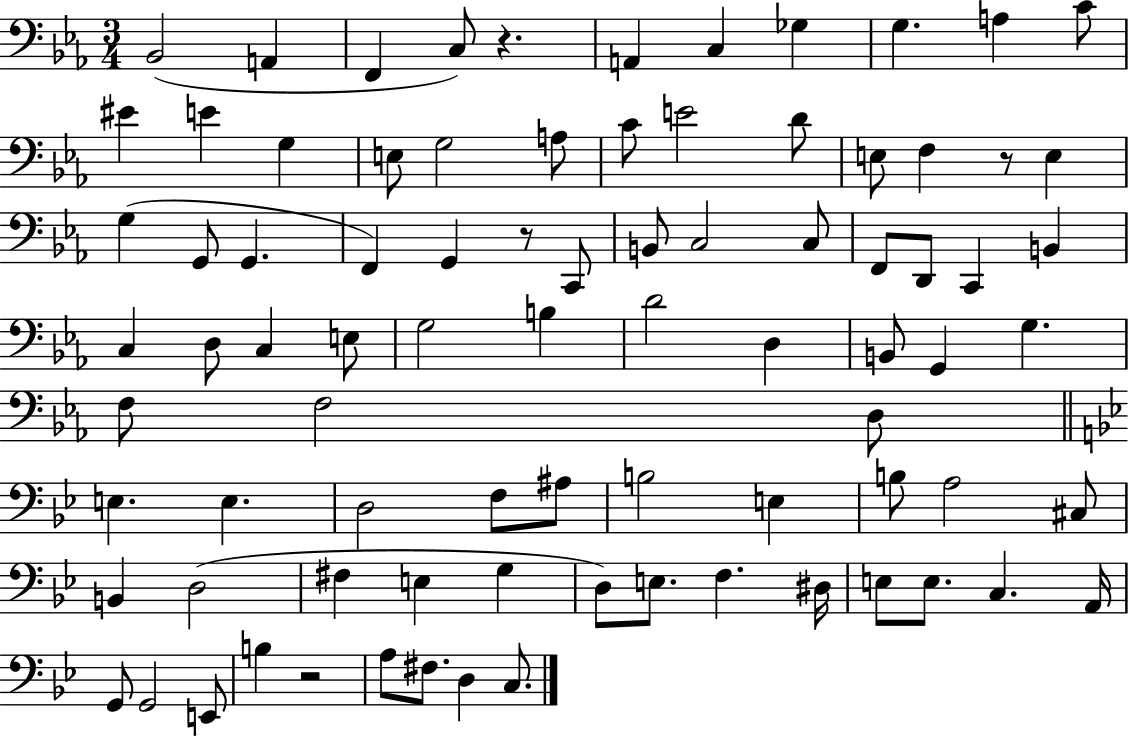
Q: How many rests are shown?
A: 4